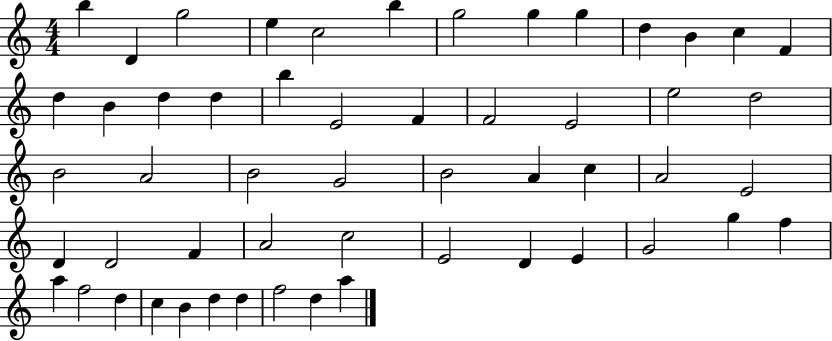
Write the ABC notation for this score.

X:1
T:
M:4/4
L:1/8
K:C
b2 D2 g4 | e2 c4 b2 | g4 g2 g2 | d2 B2 c2 F2 |
d2 B2 d2 d2 | b2 E4 F2 | F4 E4 | e4 d4 |
B4 A4 | B4 G4 | B4 A2 c2 | A4 E4 |
D2 D4 F2 | A4 c4 | E4 D2 E2 | G4 g2 f2 |
a2 f4 d2 | c2 B2 d2 d2 | f4 d2 a2 |]